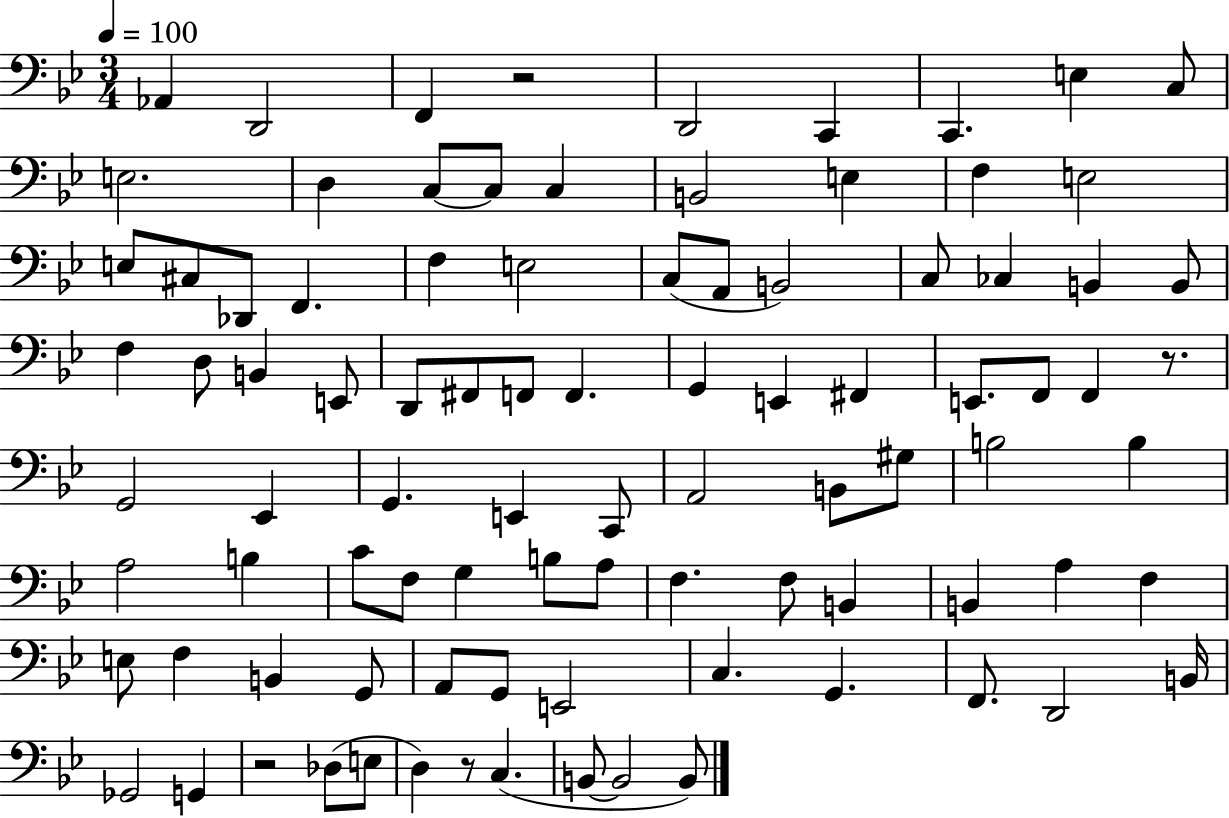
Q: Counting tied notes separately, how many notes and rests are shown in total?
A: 92